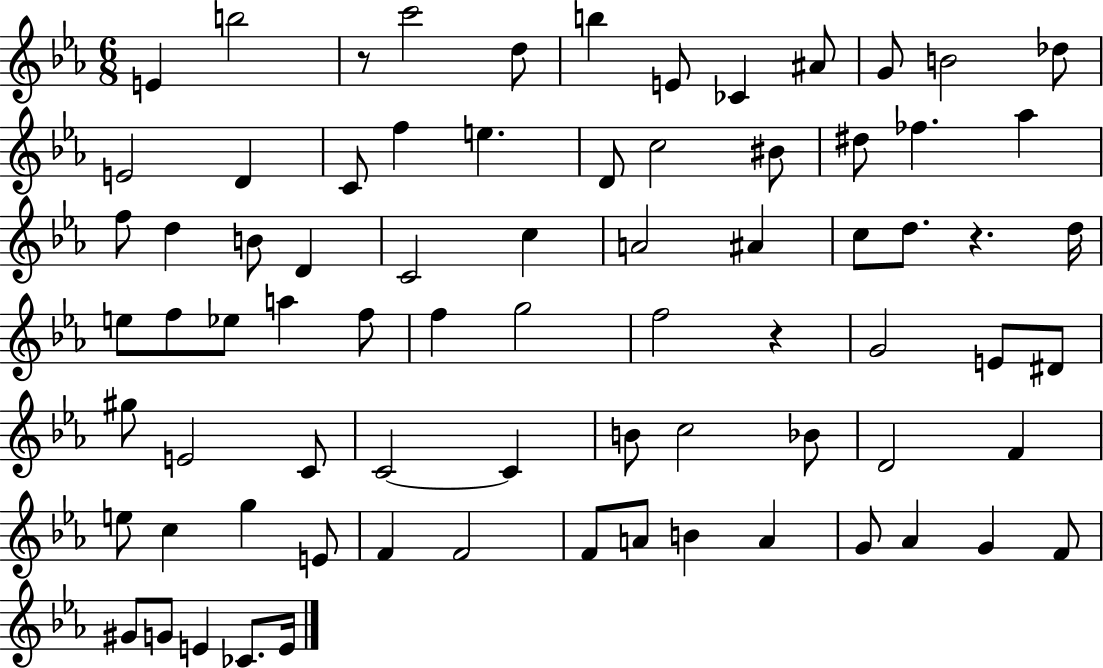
E4/q B5/h R/e C6/h D5/e B5/q E4/e Cb4/q A#4/e G4/e B4/h Db5/e E4/h D4/q C4/e F5/q E5/q. D4/e C5/h B#4/e D#5/e Fb5/q. Ab5/q F5/e D5/q B4/e D4/q C4/h C5/q A4/h A#4/q C5/e D5/e. R/q. D5/s E5/e F5/e Eb5/e A5/q F5/e F5/q G5/h F5/h R/q G4/h E4/e D#4/e G#5/e E4/h C4/e C4/h C4/q B4/e C5/h Bb4/e D4/h F4/q E5/e C5/q G5/q E4/e F4/q F4/h F4/e A4/e B4/q A4/q G4/e Ab4/q G4/q F4/e G#4/e G4/e E4/q Cb4/e. E4/s